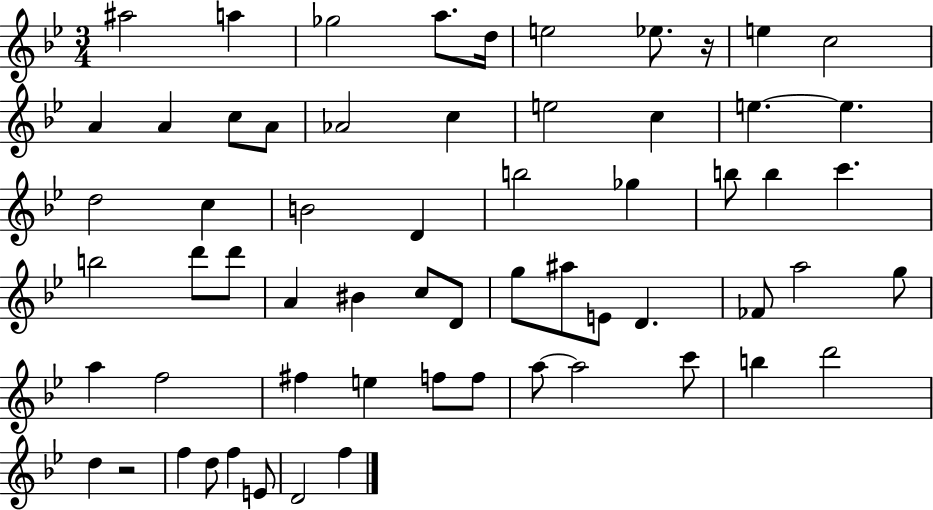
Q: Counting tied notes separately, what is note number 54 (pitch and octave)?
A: D5